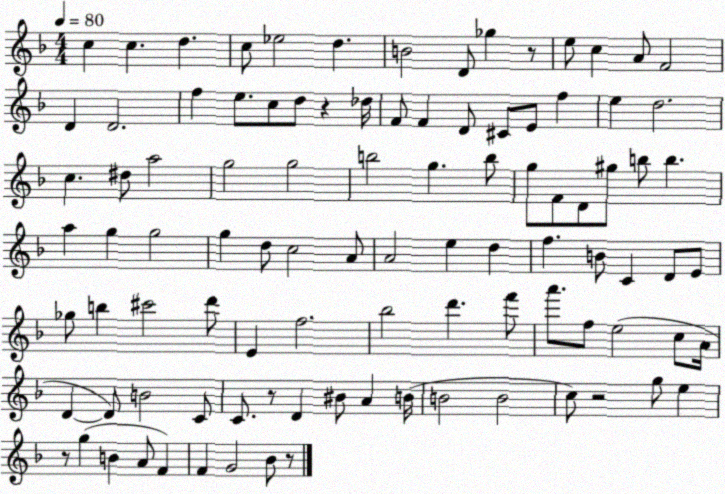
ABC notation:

X:1
T:
M:4/4
L:1/8
Q:1/4=80
K:F
c2 c3 d3 | c _e4 d3 | =B4 D _g2 z | e c2 A F4 |
D2 D6 | f2 e3/2 c d z2 _d/2 | F F2 D ^C E f2 | e2 d6 |
c3 ^d a4 | g4 g4 | =b4 g3 =b | g F D ^g =b =b3 |
a2 g2 g4 | g2 d c4 A | A4 e2 d2 | f3 =B C2 D E |
_g =b2 ^c'4 d' | E2 f6 | b4 d'3 f' | a'3/2 f (e4 c A/2 |
D2- D) =B4 C | C3/2 z D2 ^B A2 (=B/2 | =B4 =B4 | c) z4 g e2 |
z (g2 =B2 A F2) | F2 G4 B z |]